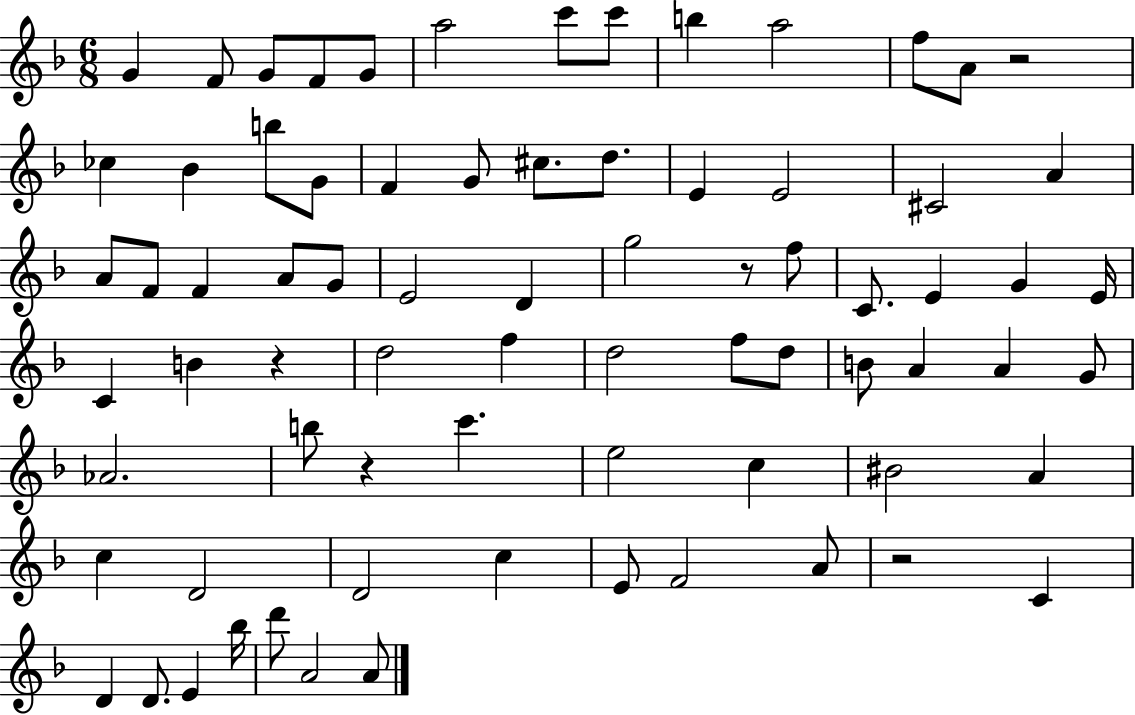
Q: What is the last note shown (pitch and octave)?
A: A4